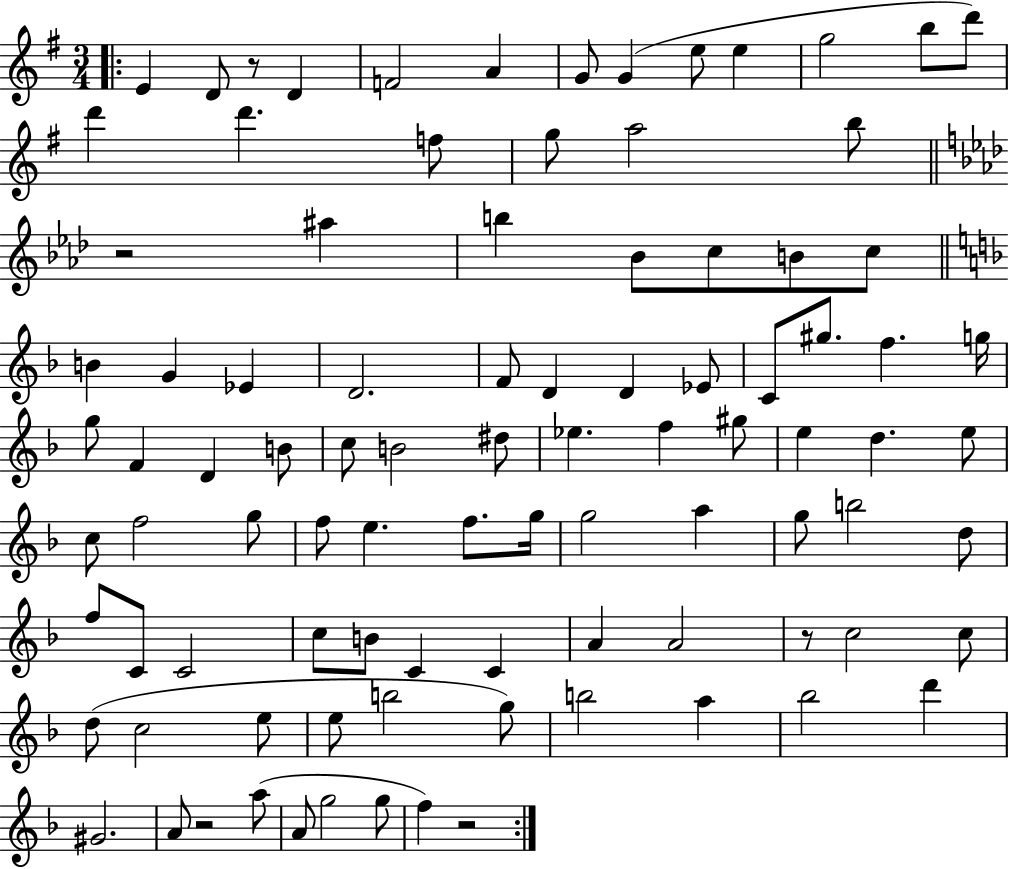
{
  \clef treble
  \numericTimeSignature
  \time 3/4
  \key g \major
  \repeat volta 2 { \bar ".|:" e'4 d'8 r8 d'4 | f'2 a'4 | g'8 g'4( e''8 e''4 | g''2 b''8 d'''8) | \break d'''4 d'''4. f''8 | g''8 a''2 b''8 | \bar "||" \break \key f \minor r2 ais''4 | b''4 bes'8 c''8 b'8 c''8 | \bar "||" \break \key d \minor b'4 g'4 ees'4 | d'2. | f'8 d'4 d'4 ees'8 | c'8 gis''8. f''4. g''16 | \break g''8 f'4 d'4 b'8 | c''8 b'2 dis''8 | ees''4. f''4 gis''8 | e''4 d''4. e''8 | \break c''8 f''2 g''8 | f''8 e''4. f''8. g''16 | g''2 a''4 | g''8 b''2 d''8 | \break f''8 c'8 c'2 | c''8 b'8 c'4 c'4 | a'4 a'2 | r8 c''2 c''8 | \break d''8( c''2 e''8 | e''8 b''2 g''8) | b''2 a''4 | bes''2 d'''4 | \break gis'2. | a'8 r2 a''8( | a'8 g''2 g''8 | f''4) r2 | \break }
}